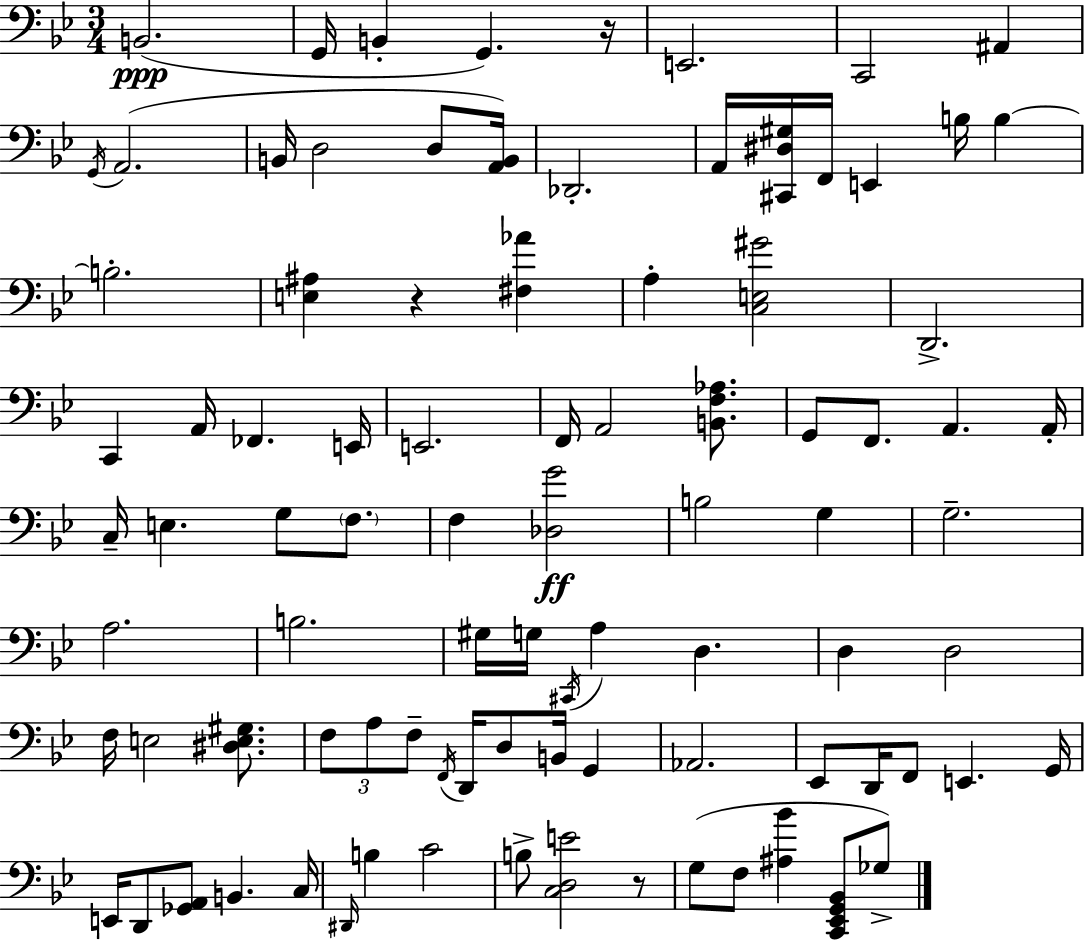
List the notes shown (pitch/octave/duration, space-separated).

B2/h. G2/s B2/q G2/q. R/s E2/h. C2/h A#2/q {G2/s} A2/h. B2/s D3/h D3/e [A2,B2]/s Db2/h. A2/s [C#2,D#3,G#3]/s F2/s E2/q B3/s B3/q B3/h. [E3,A#3]/q R/q [F#3,Ab4]/q A3/q [C3,E3,G#4]/h D2/h. C2/q A2/s Fb2/q. E2/s E2/h. F2/s A2/h [B2,F3,Ab3]/e. G2/e F2/e. A2/q. A2/s C3/s E3/q. G3/e F3/e. F3/q [Db3,G4]/h B3/h G3/q G3/h. A3/h. B3/h. G#3/s G3/s {C#2/s} A3/q D3/q. D3/q D3/h F3/s E3/h [D#3,E3,G#3]/e. 3(F3/e A3/e F3/e) {F2/s} D2/s D3/e B2/s G2/q Ab2/h. Eb2/e D2/s F2/e E2/q. G2/s E2/s D2/e [Gb2,A2]/e B2/q. C3/s {D#2/s} B3/q C4/h B3/e [C3,D3,E4]/h R/e G3/e F3/e [A#3,Bb4]/q [C2,Eb2,G2,Bb2]/e Gb3/e